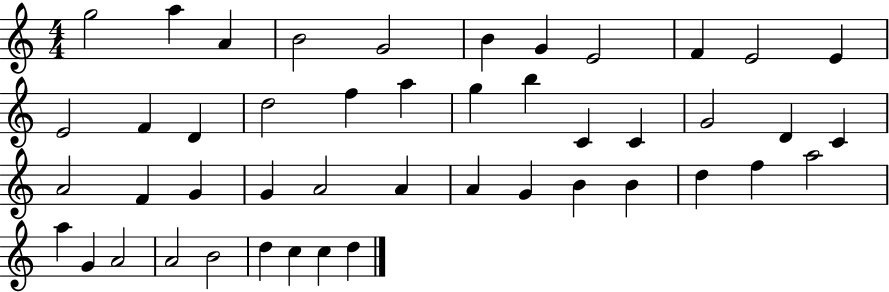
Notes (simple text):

G5/h A5/q A4/q B4/h G4/h B4/q G4/q E4/h F4/q E4/h E4/q E4/h F4/q D4/q D5/h F5/q A5/q G5/q B5/q C4/q C4/q G4/h D4/q C4/q A4/h F4/q G4/q G4/q A4/h A4/q A4/q G4/q B4/q B4/q D5/q F5/q A5/h A5/q G4/q A4/h A4/h B4/h D5/q C5/q C5/q D5/q